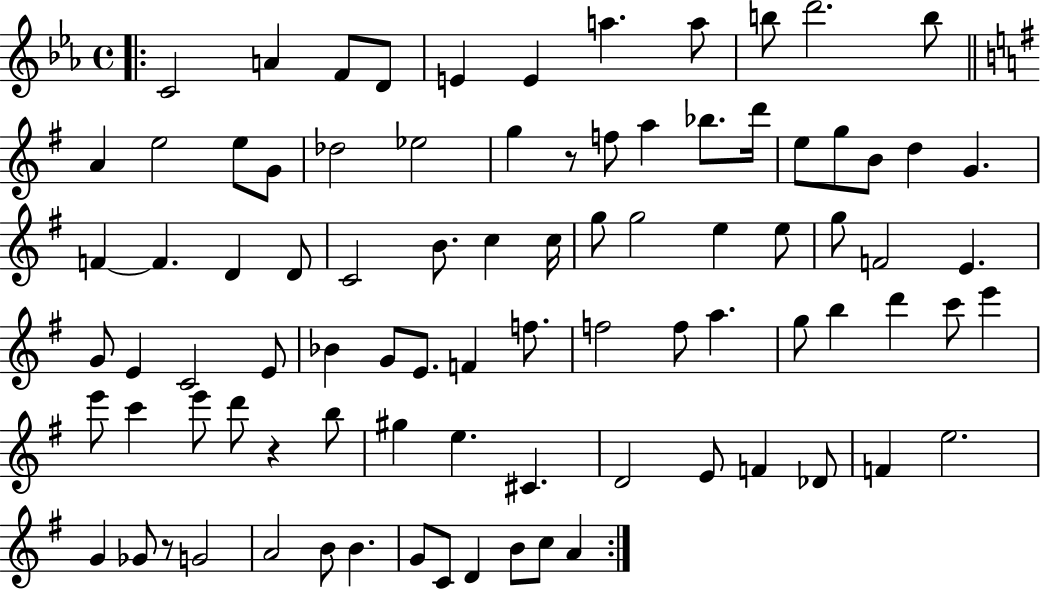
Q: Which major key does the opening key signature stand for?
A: Eb major